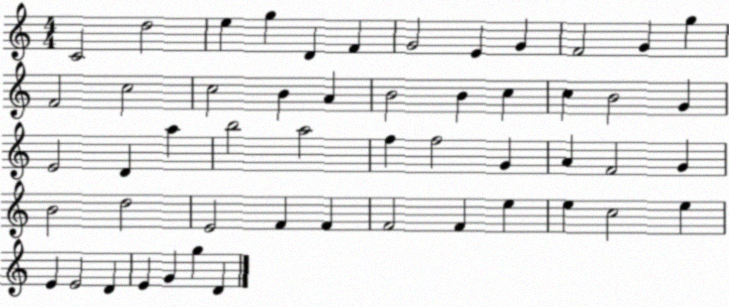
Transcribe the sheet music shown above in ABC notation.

X:1
T:
M:4/4
L:1/8
K:C
C4 d4 | e2 g2 D2 F2 | G4 E2 G2 | F4 G2 g2 |
F4 c4 | c4 B2 A2 | B4 B2 c2 | c2 B4 G2 |
E4 D2 a2 | b4 a4 | f2 f4 G2 | A2 F4 G2 |
B4 d4 | E4 F2 F2 | F4 F2 e2 | e2 c4 e2 |
E2 E4 D2 | E2 G2 g2 D2 |]